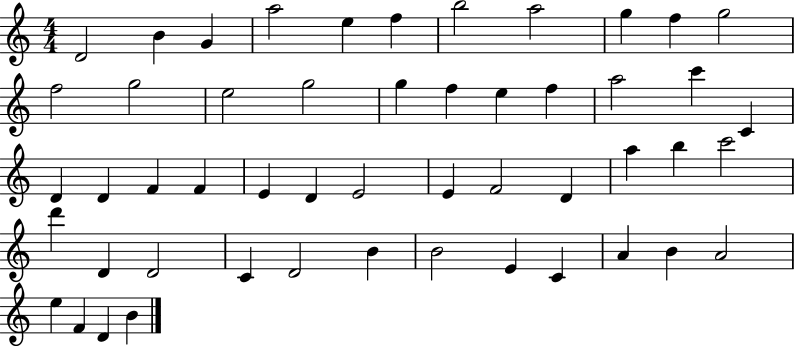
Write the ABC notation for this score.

X:1
T:
M:4/4
L:1/8
K:C
D4 B2 G2 | a4 e2 f2 | b4 a4 | g2 f2 g4 |
f4 g4 | e4 g4 | g2 f2 e2 f2 | a4 c'2 C2 |
D2 D2 F2 F2 | E2 D2 E4 | E2 F4 D2 | a2 b2 c'4 |
d'2 D2 D4 | C2 D4 B2 | B4 E2 C2 | A2 B2 A4 |
e2 F2 D2 B2 |]